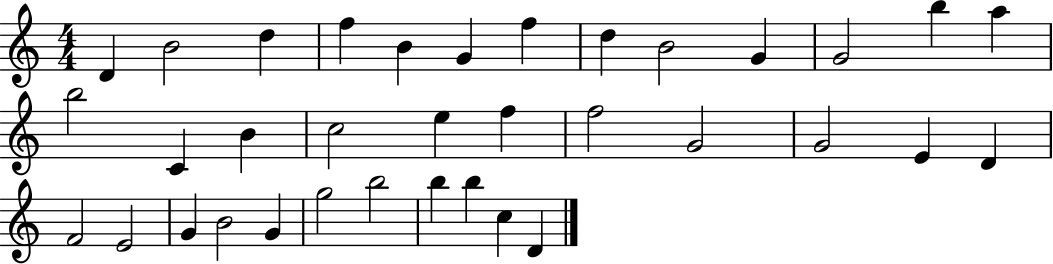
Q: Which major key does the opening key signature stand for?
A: C major